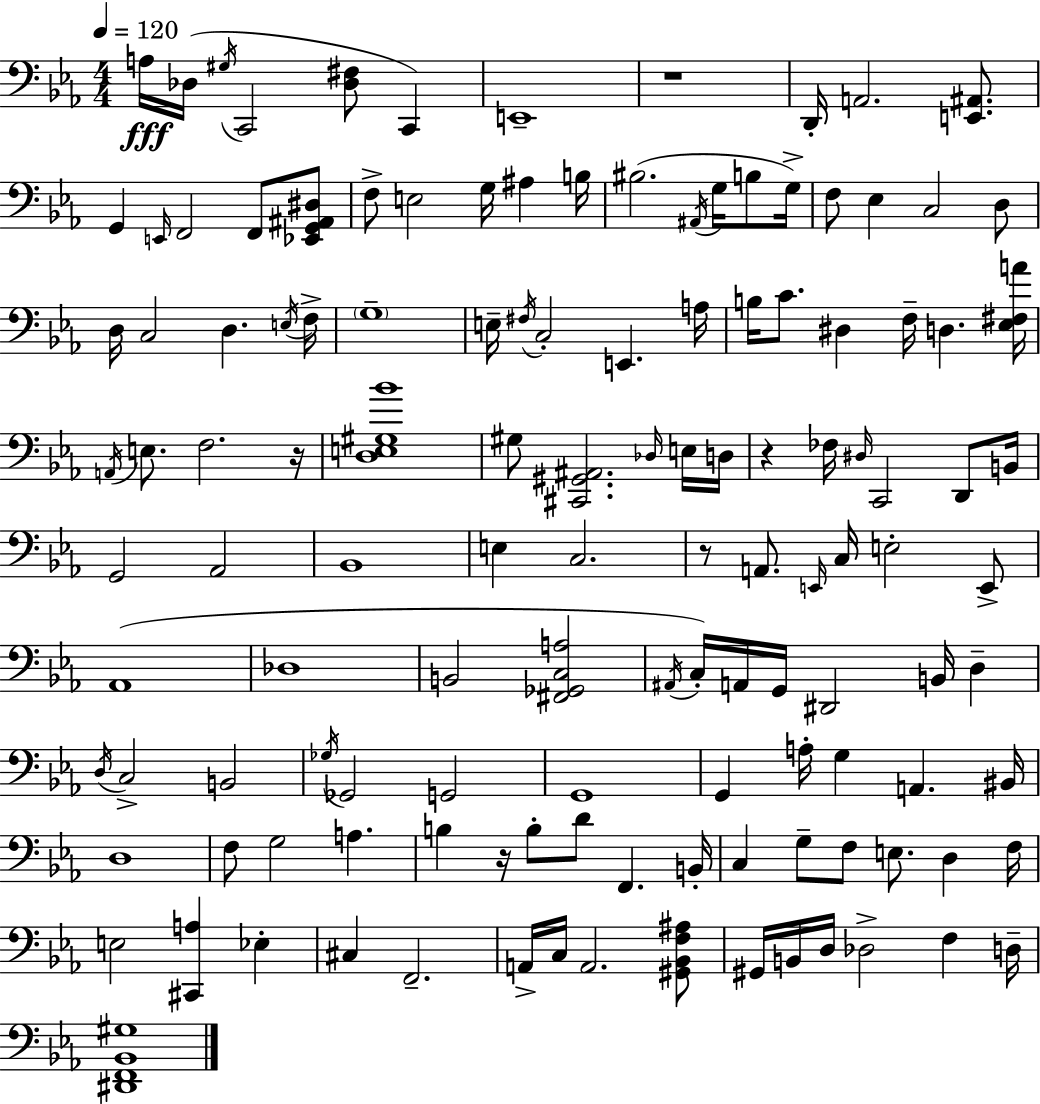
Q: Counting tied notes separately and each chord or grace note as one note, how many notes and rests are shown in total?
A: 129